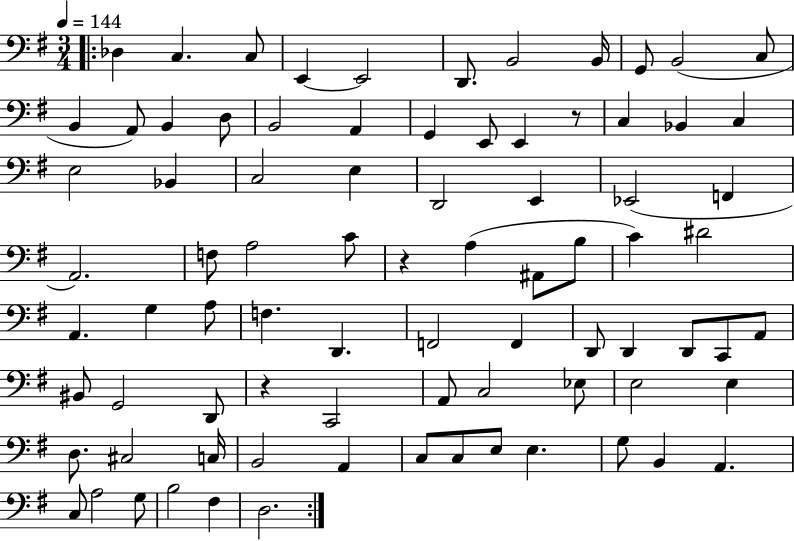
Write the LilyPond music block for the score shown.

{
  \clef bass
  \numericTimeSignature
  \time 3/4
  \key g \major
  \tempo 4 = 144
  \repeat volta 2 { \bar ".|:" des4 c4. c8 | e,4~ e,2 | d,8. b,2 b,16 | g,8 b,2( c8 | \break b,4 a,8) b,4 d8 | b,2 a,4 | g,4 e,8 e,4 r8 | c4 bes,4 c4 | \break e2 bes,4 | c2 e4 | d,2 e,4 | ees,2( f,4 | \break a,2.) | f8 a2 c'8 | r4 a4( ais,8 b8 | c'4) dis'2 | \break a,4. g4 a8 | f4. d,4. | f,2 f,4 | d,8 d,4 d,8 c,8 a,8 | \break bis,8 g,2 d,8 | r4 c,2 | a,8 c2 ees8 | e2 e4 | \break d8. cis2 c16 | b,2 a,4 | c8 c8 e8 e4. | g8 b,4 a,4. | \break c8 a2 g8 | b2 fis4 | d2. | }
}